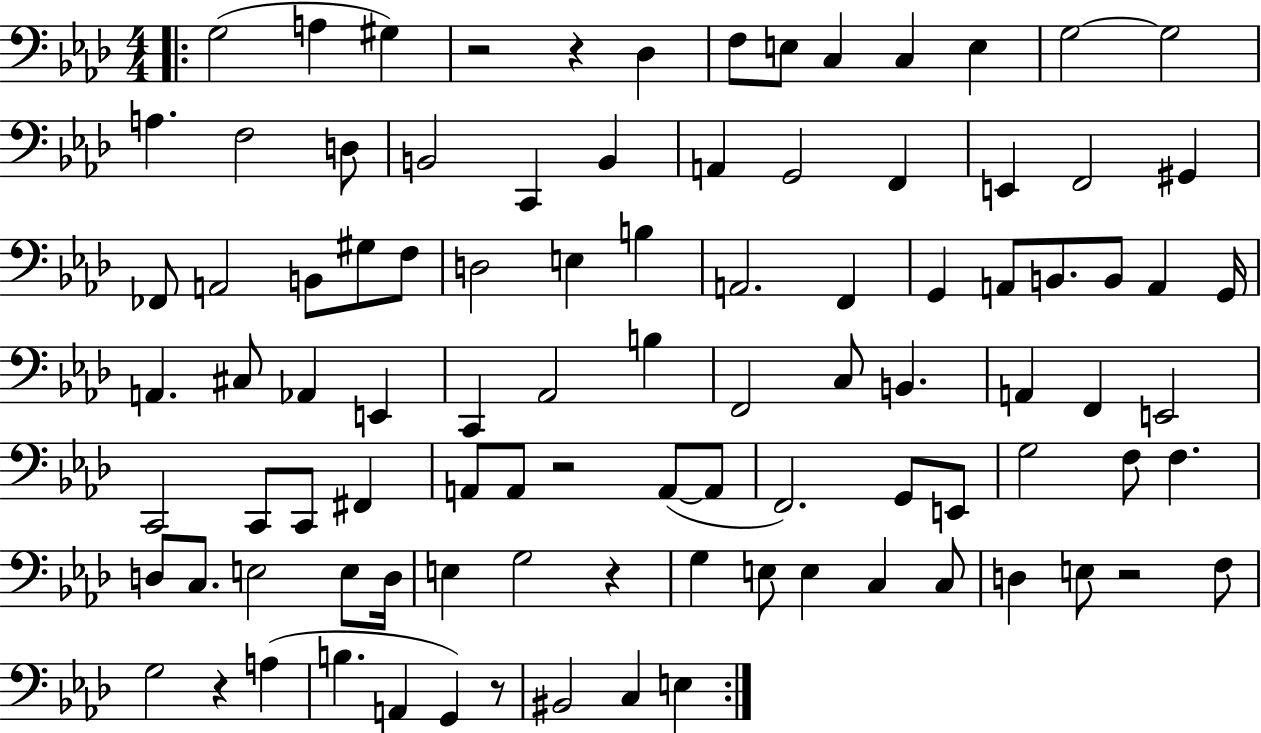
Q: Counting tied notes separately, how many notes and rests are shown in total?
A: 96